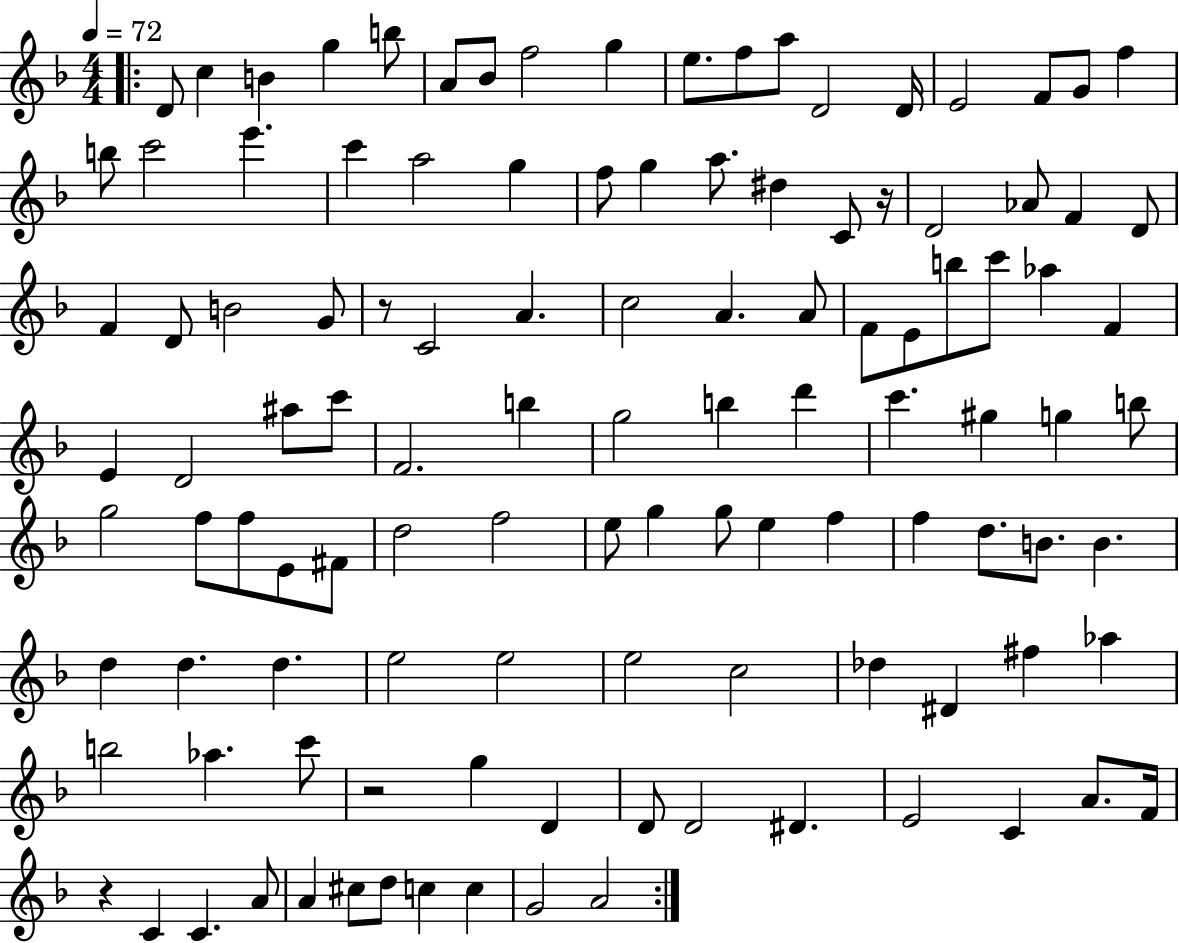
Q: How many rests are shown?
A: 4